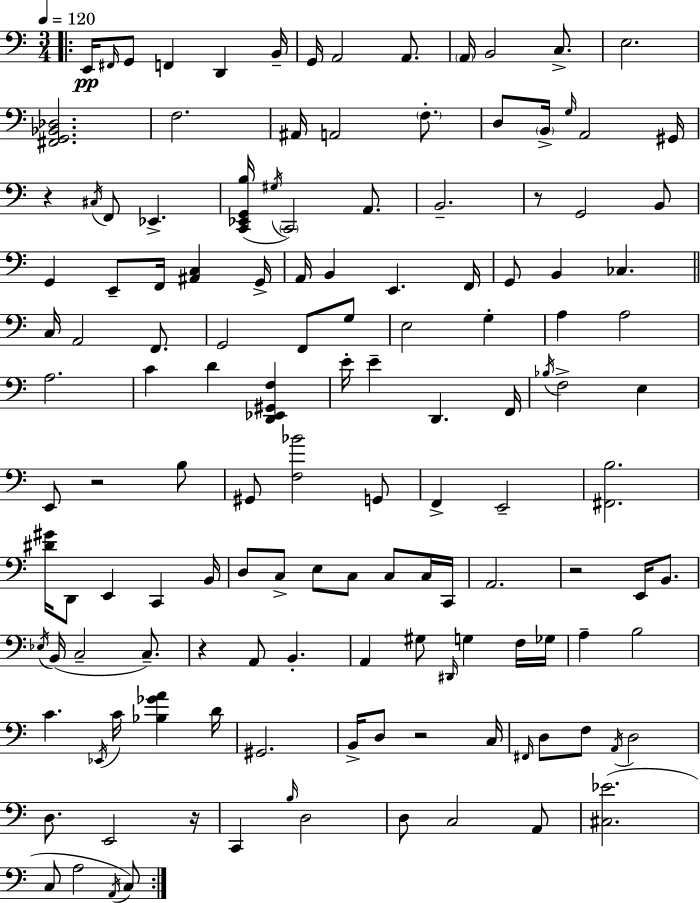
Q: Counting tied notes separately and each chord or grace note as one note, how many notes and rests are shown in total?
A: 137